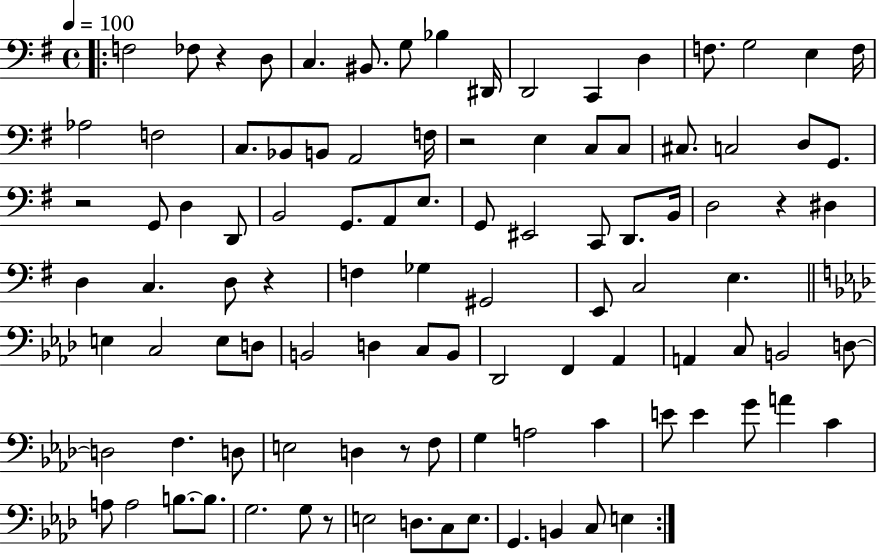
F3/h Fb3/e R/q D3/e C3/q. B#2/e. G3/e Bb3/q D#2/s D2/h C2/q D3/q F3/e. G3/h E3/q F3/s Ab3/h F3/h C3/e. Bb2/e B2/e A2/h F3/s R/h E3/q C3/e C3/e C#3/e. C3/h D3/e G2/e. R/h G2/e D3/q D2/e B2/h G2/e. A2/e E3/e. G2/e E#2/h C2/e D2/e. B2/s D3/h R/q D#3/q D3/q C3/q. D3/e R/q F3/q Gb3/q G#2/h E2/e C3/h E3/q. E3/q C3/h E3/e D3/e B2/h D3/q C3/e B2/e Db2/h F2/q Ab2/q A2/q C3/e B2/h D3/e D3/h F3/q. D3/e E3/h D3/q R/e F3/e G3/q A3/h C4/q E4/e E4/q G4/e A4/q C4/q A3/e A3/h B3/e. B3/e. G3/h. G3/e R/e E3/h D3/e. C3/e E3/e. G2/q. B2/q C3/e E3/q